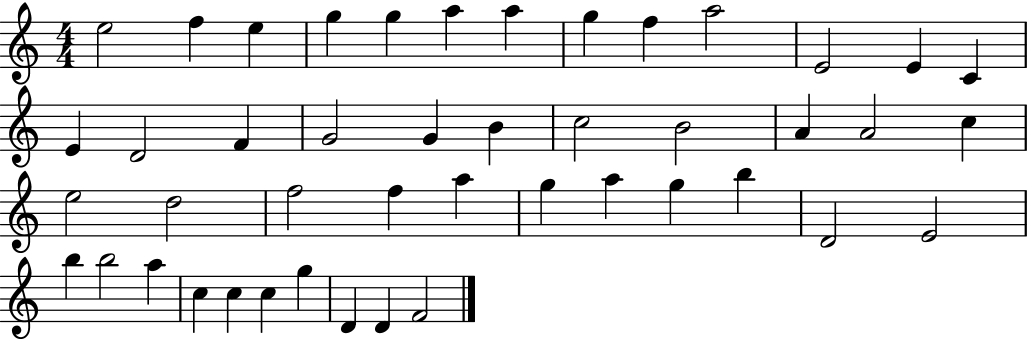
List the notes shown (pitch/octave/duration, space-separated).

E5/h F5/q E5/q G5/q G5/q A5/q A5/q G5/q F5/q A5/h E4/h E4/q C4/q E4/q D4/h F4/q G4/h G4/q B4/q C5/h B4/h A4/q A4/h C5/q E5/h D5/h F5/h F5/q A5/q G5/q A5/q G5/q B5/q D4/h E4/h B5/q B5/h A5/q C5/q C5/q C5/q G5/q D4/q D4/q F4/h